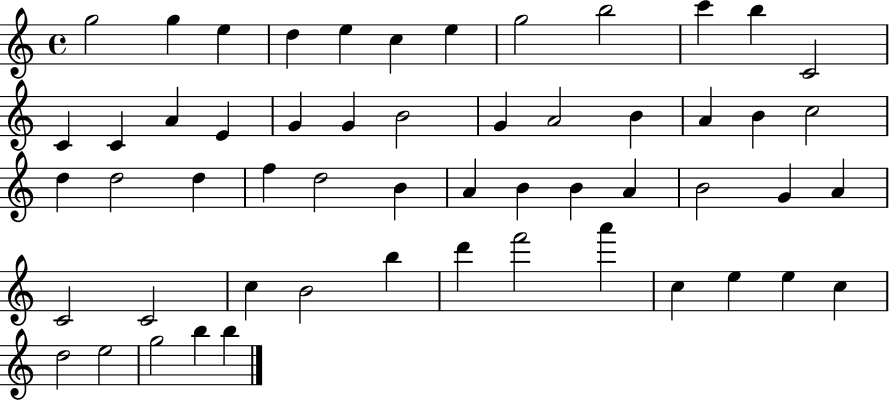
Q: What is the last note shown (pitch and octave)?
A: B5